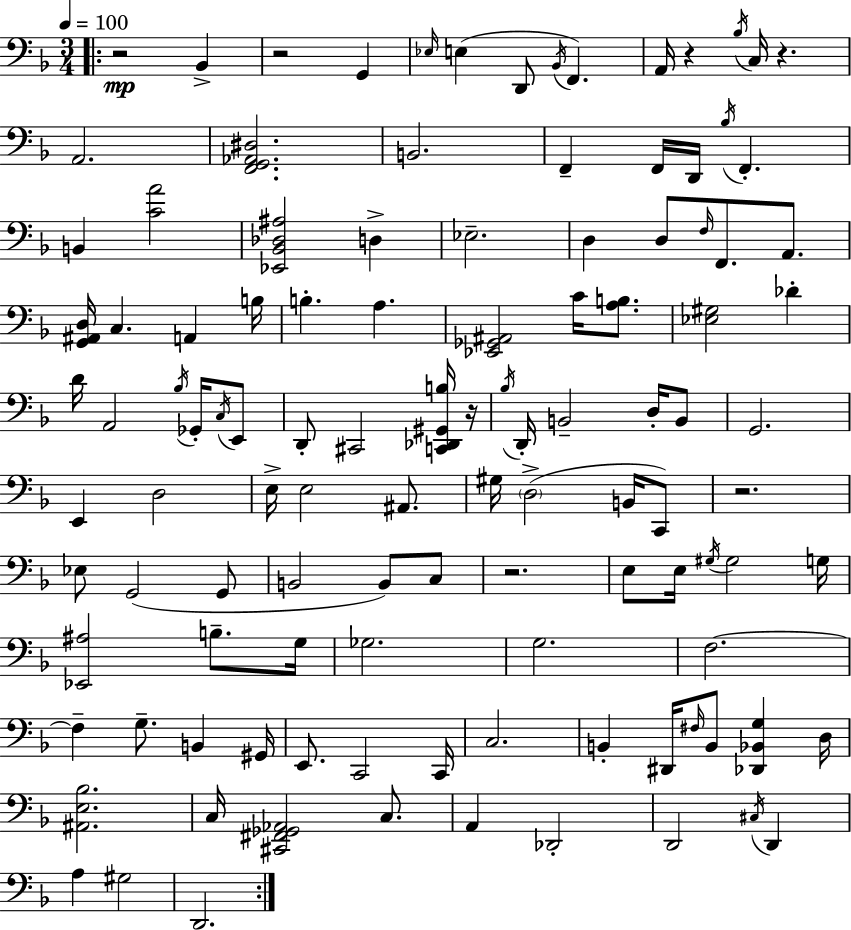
{
  \clef bass
  \numericTimeSignature
  \time 3/4
  \key f \major
  \tempo 4 = 100
  \repeat volta 2 { \bar ".|:" r2\mp bes,4-> | r2 g,4 | \grace { ees16 }( e4 d,8 \acciaccatura { bes,16 }) f,4. | a,16 r4 \acciaccatura { bes16 } c16 r4. | \break a,2. | <f, g, aes, dis>2. | b,2. | f,4-- f,16 d,16 \acciaccatura { bes16 } f,4.-. | \break b,4 <c' a'>2 | <ees, bes, des ais>2 d4-> | ees2.-- | d4 d8 \grace { f16 } f,8. a,8. | \break <g, ais, d>16 c4. a,4 b16 | b4.-. a4. | <ees, ges, ais,>2 c'16 <a b>8. | <ees gis>2 des'4-. | \break d'16 a,2 \acciaccatura { bes16 } ges,16-. \acciaccatura { c16 } e,8 | d,8-. cis,2 <c, des, gis, b>16 r16 | \acciaccatura { bes16 } d,16-. b,2-- d16-. b,8 | g,2. | \break e,4 d2 | e16-> e2 ais,8. | gis16 \parenthesize d2->( b,16 c,8) | r2. | \break ees8 g,2( g,8 | b,2 b,8) c8 | r2. | e8 e16 \acciaccatura { gis16 } gis2 g16 | \break <ees, ais>2 b8.-- g16 | ges2. | g2. | f2.~ | \break f4-- g8.-- b,4 gis,16 | e,8. c,2 c,16 | c2. | b,4-. dis,16 \grace { fis16 } b,8 <des, bes, g>4 d16 | \break <ais, e bes>2. | c16 <cis, fis, ges, aes,>2 c8. | a,4 des,2-. | d,2 \acciaccatura { cis16 } d,4 | \break a4 gis2 | d,2. | }
}